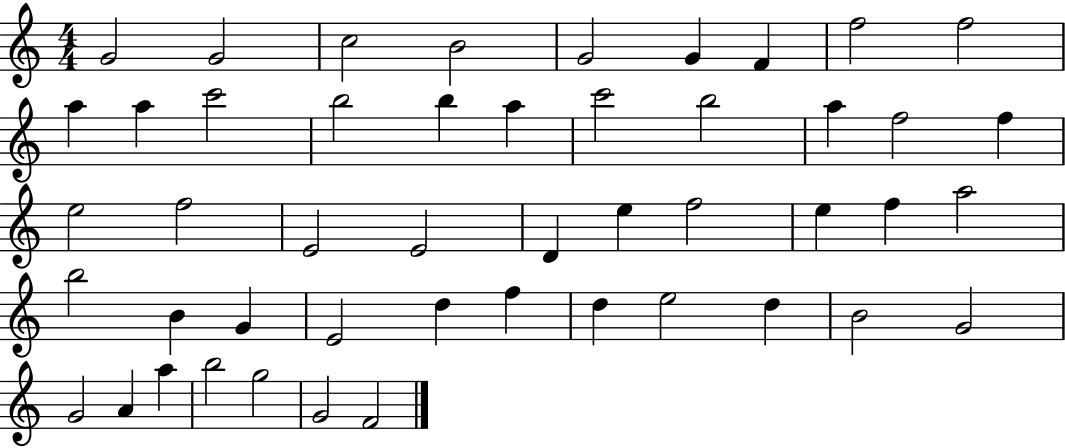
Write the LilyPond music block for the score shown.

{
  \clef treble
  \numericTimeSignature
  \time 4/4
  \key c \major
  g'2 g'2 | c''2 b'2 | g'2 g'4 f'4 | f''2 f''2 | \break a''4 a''4 c'''2 | b''2 b''4 a''4 | c'''2 b''2 | a''4 f''2 f''4 | \break e''2 f''2 | e'2 e'2 | d'4 e''4 f''2 | e''4 f''4 a''2 | \break b''2 b'4 g'4 | e'2 d''4 f''4 | d''4 e''2 d''4 | b'2 g'2 | \break g'2 a'4 a''4 | b''2 g''2 | g'2 f'2 | \bar "|."
}